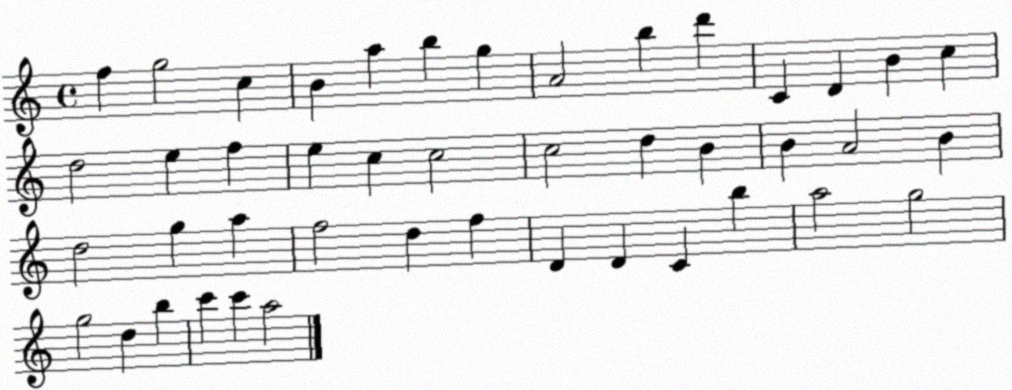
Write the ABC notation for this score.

X:1
T:
M:C
L:1/8
K:C
f2 g4 c2 | B2 a2 b2 g2 | A4 b2 d'2 | C2 D2 B2 c2 |
d4 e2 f2 | e2 c2 c4 | c4 d2 B2 | B2 A4 B2 |
d4 g2 a2 | f4 d2 f2 | D2 D2 C2 b2 | a4 g4 |
g4 d2 b2 | c'2 c'2 a4 |]